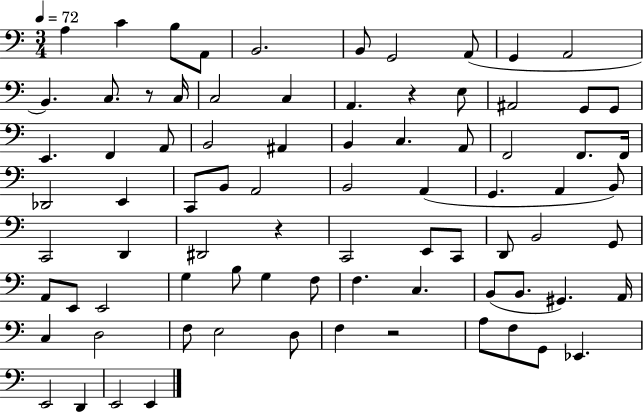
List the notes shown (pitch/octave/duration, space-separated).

A3/q C4/q B3/e A2/e B2/h. B2/e G2/h A2/e G2/q A2/h B2/q. C3/e. R/e C3/s C3/h C3/q A2/q. R/q E3/e A#2/h G2/e G2/e E2/q. F2/q A2/e B2/h A#2/q B2/q C3/q. A2/e F2/h F2/e. F2/s Db2/h E2/q C2/e B2/e A2/h B2/h A2/q G2/q. A2/q B2/e C2/h D2/q D#2/h R/q C2/h E2/e C2/e D2/e B2/h G2/e A2/e E2/e E2/h G3/q B3/e G3/q F3/e F3/q. C3/q. B2/e B2/e. G#2/q. A2/s C3/q D3/h F3/e E3/h D3/e F3/q R/h A3/e F3/e G2/e Eb2/q. E2/h D2/q E2/h E2/q